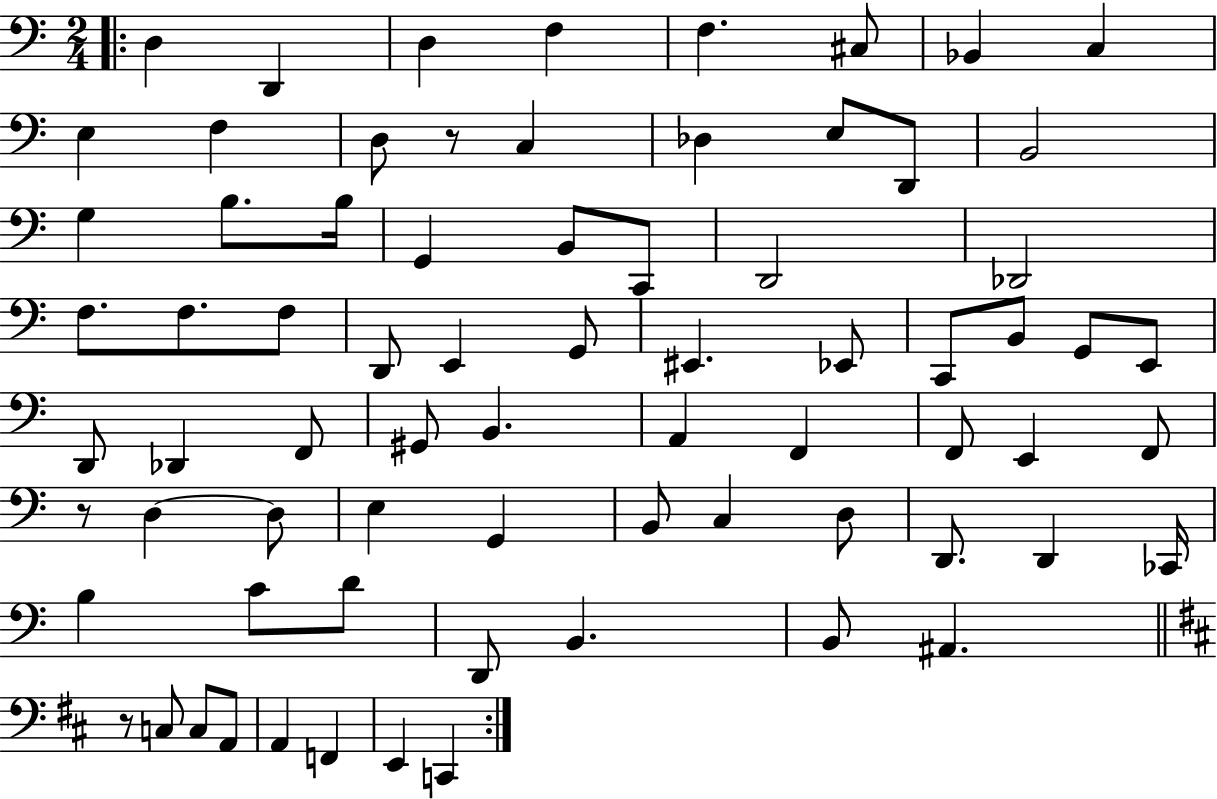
X:1
T:
M:2/4
L:1/8
K:C clef=bass
|: D,2 D,,2 | D,2 F,2 | F,3 ^C, | _B,,2 C,2 |
E,2 F,2 | D, z C,2 | _D,2 E, =D,, | B,,4 |
G,2 B,3/2 B,/2 | G,,2 B,, C,, | D,,4 | _D,,4 |
F,3/2 F,3/2 F, | D,, E,,2 G,, | ^E,,3 _E,, | C,, B,, G,, E,, |
D,, _D,,2 F,, | ^G,, B,,3 | A,,2 F,,2 | F,, E,,2 F,, |
z D,2- D, | E,2 G,,2 | B,, C,2 D, | D,,3/2 D,,2 _C,,/2 |
B,2 C D | D,, B,,3 | B,, ^A,,3 ||
K:D clef=bass
z =C, =C, A,, | A,,2 =F,,2 | E,,2 =C,,2 :|